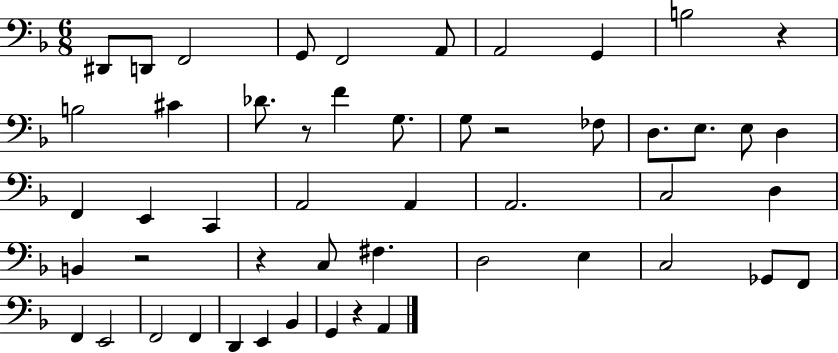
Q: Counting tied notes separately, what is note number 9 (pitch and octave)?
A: B3